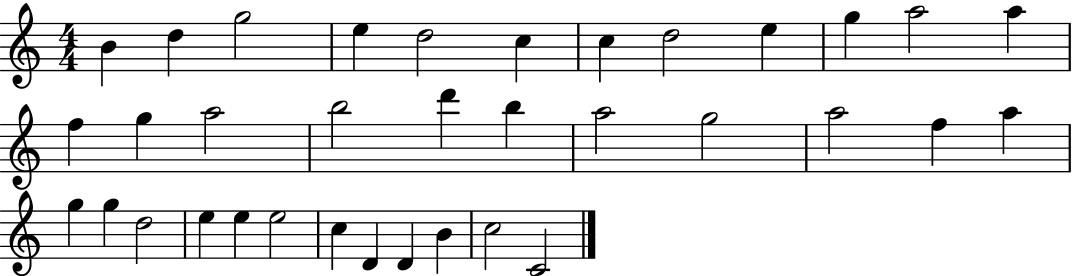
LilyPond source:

{
  \clef treble
  \numericTimeSignature
  \time 4/4
  \key c \major
  b'4 d''4 g''2 | e''4 d''2 c''4 | c''4 d''2 e''4 | g''4 a''2 a''4 | \break f''4 g''4 a''2 | b''2 d'''4 b''4 | a''2 g''2 | a''2 f''4 a''4 | \break g''4 g''4 d''2 | e''4 e''4 e''2 | c''4 d'4 d'4 b'4 | c''2 c'2 | \break \bar "|."
}